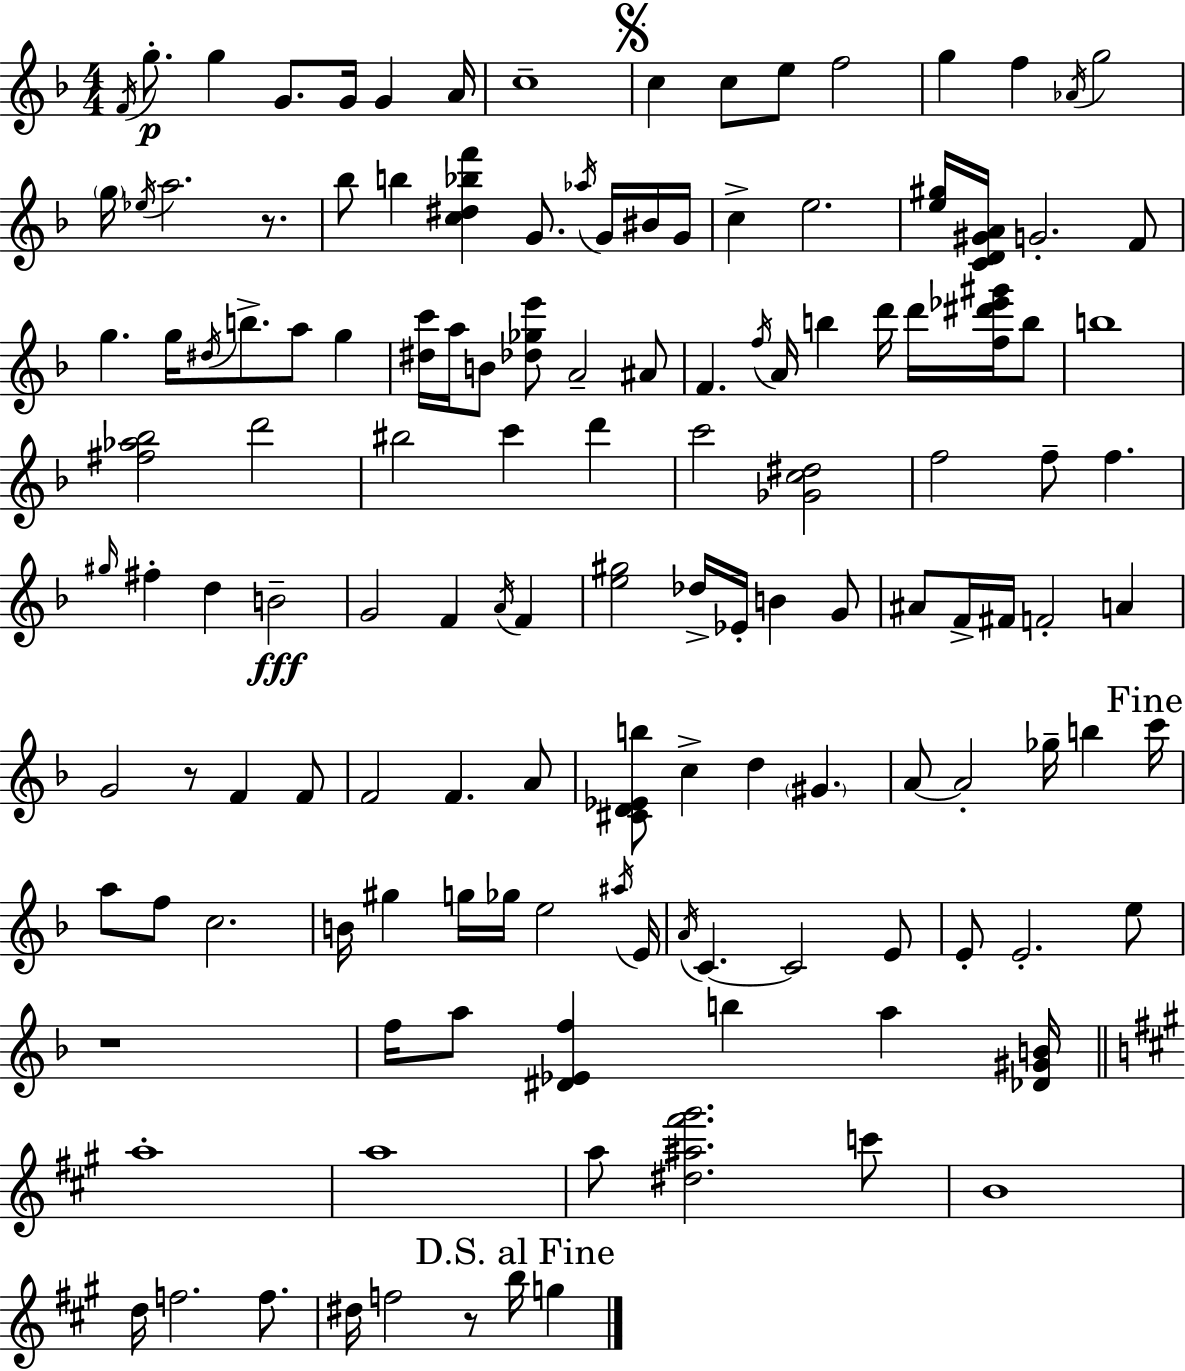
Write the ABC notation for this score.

X:1
T:
M:4/4
L:1/8
K:F
{/F/2} !p!.g3/2 g2 G3/2 G/2 G2 A/2 | !tenuto!c8 !segno!| c2 c e f4 | g2 f2 {/_A/2} g4 |
g/2 {/_e/2} a6 z3/2 | b =b2 [c^d_bf']2 G3/2 {/_a/2} G/2 ^B/2 G/2 | !accent!c2 e6 | [e^g]/2 [CD^GA]/2 .=G6 F |
g3 g/2 {/^d/2} !accent!=b3/2 a g2 | [^dc']/2 a/2 =B [_d_ge'] !tenuto!A4 ^A | F3 {/f/2} A/2 =b2 d'/2 d'/2 [f^d'_e'^g']/2 =b | =b8 |
[^f_ab]4 d'4 | ^b4 c'2 d'2 | c'4 [_Gc^d]4 | f4 !tenuto!f f3 |
{^g/2} .^f2 d2 !fff!!tenuto!=B4 | G4 F2 {/A/2} F2 | [e^g]4 !accent!_d/2 ._E/2 =B2 =G | ^A !accent!F/2 ^F/2 .=F4 =A2 |
G4 z F2 F | F4 F3 A | [^CD_E=b] !accent!=c2 d2 ^G3 | A- .A4 !tenuto!_g/2 =b2 c'/2 "^Fine"|
a f c6 | =B/2 ^g2 =g/2 _g/2 e4 {/^a/2} E/2 | {/A/2} C3- C4 E | .E .E6 e |
z8 | f/2 a [^D_Ef]2 =b2 a2 [_D^G=B]/2 ||
K:A
.a8 | a8 | a [^d^af'g']6 =c' | B8 |
d/2 =f6 =f3/2 | ^d/2 =f4 z b/2 =g2 "^D.S. al Fine"|]